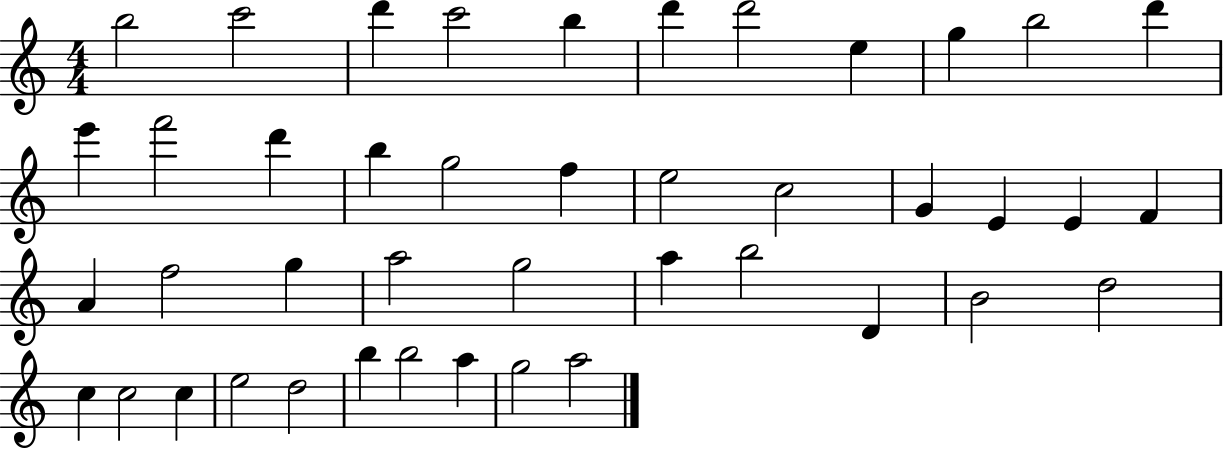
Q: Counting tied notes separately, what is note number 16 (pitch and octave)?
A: G5